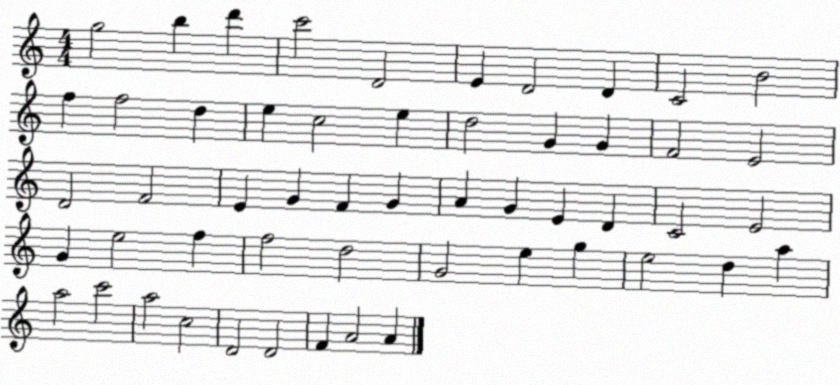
X:1
T:
M:4/4
L:1/8
K:C
g4 b2 d'2 | c'4 D4 | E2 D4 D2 | C4 B4 |
f2 f4 d2 | e2 c4 e2 | d4 G2 G2 | F4 E4 |
D4 F4 | E2 G2 F2 G2 | A2 G2 E2 D2 | C4 E4 |
G2 e4 f2 | f4 d4 | G4 e2 g2 | e4 d2 a2 |
a4 c'4 | a4 c4 | D4 D4 | F2 A4 A2 |]